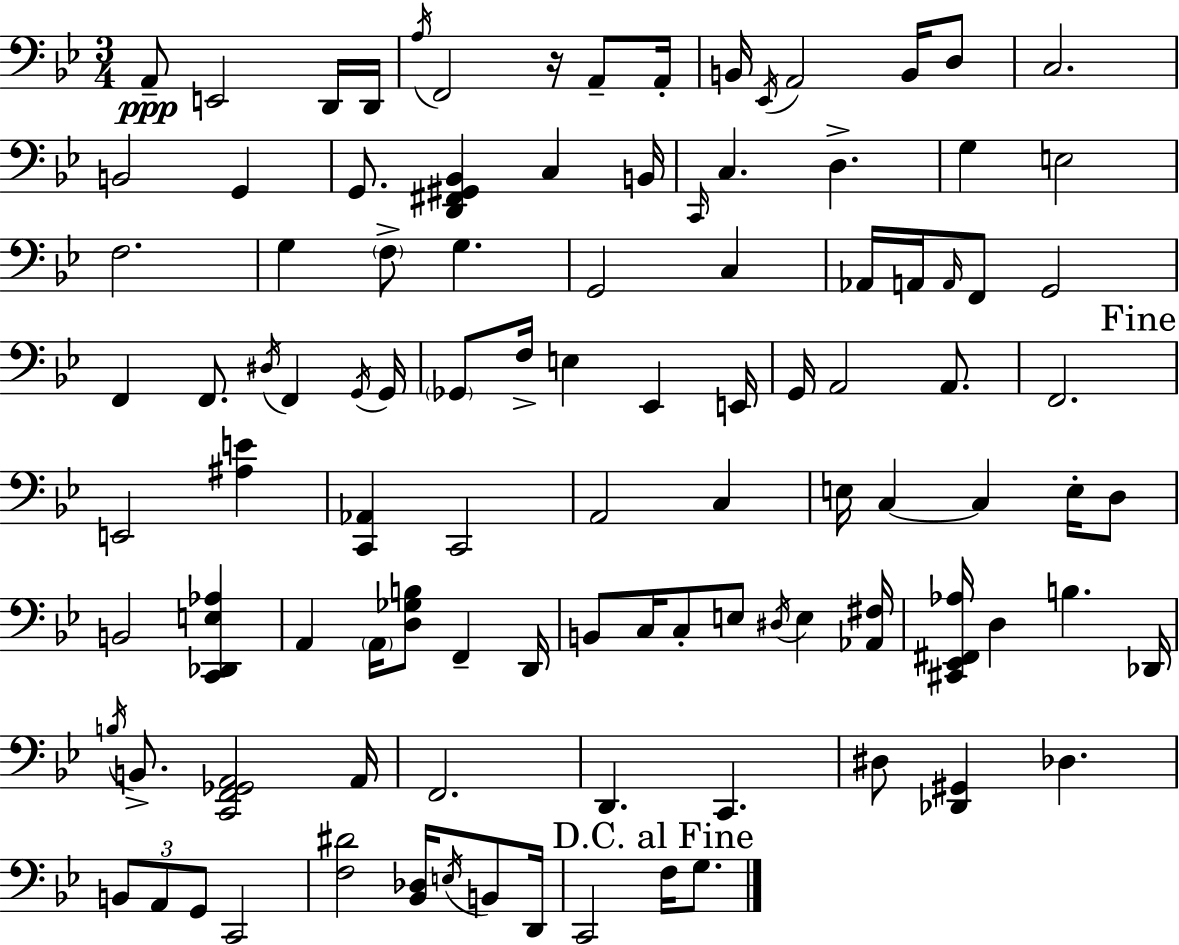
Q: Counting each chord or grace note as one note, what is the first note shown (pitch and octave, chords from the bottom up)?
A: A2